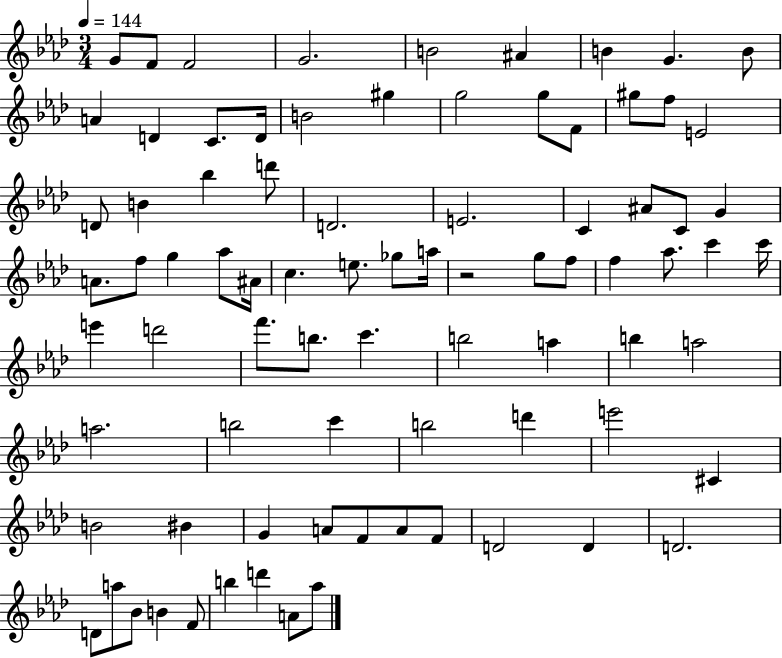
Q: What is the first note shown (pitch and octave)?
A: G4